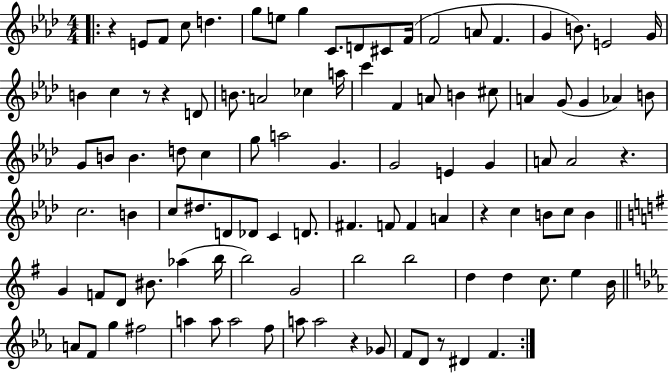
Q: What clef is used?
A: treble